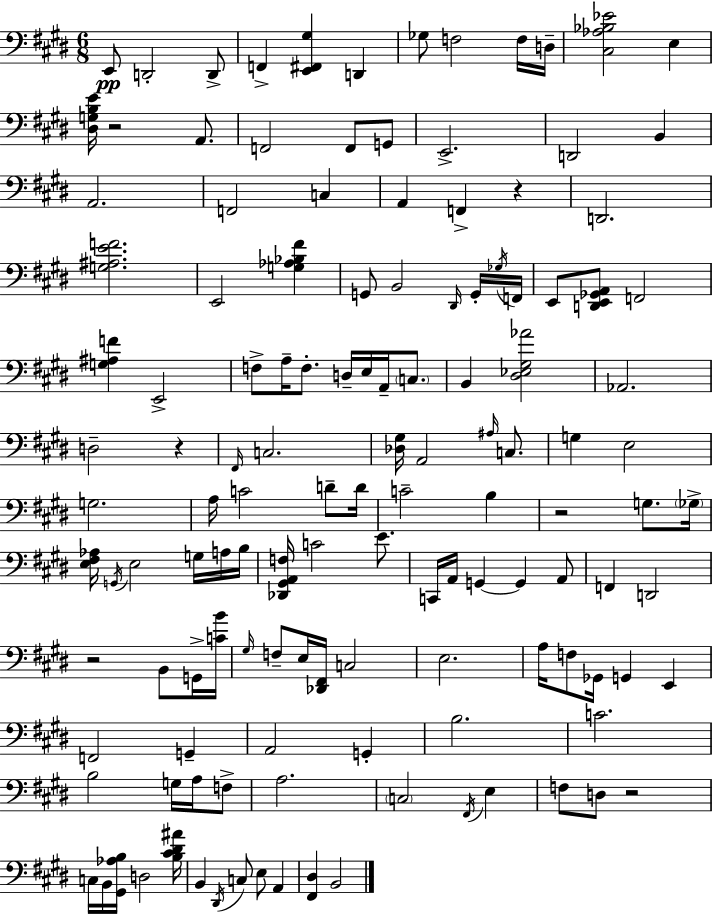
{
  \clef bass
  \numericTimeSignature
  \time 6/8
  \key e \major
  e,8\pp d,2-. d,8-> | f,4-> <e, fis, gis>4 d,4 | ges8 f2 f16 d16-- | <cis aes bes ees'>2 e4 | \break <dis g b e'>16 r2 a,8. | f,2 f,8 g,8 | e,2.-> | d,2 b,4 | \break a,2. | f,2 c4 | a,4 f,4-> r4 | d,2. | \break <g ais e' f'>2. | e,2 <g aes bes fis'>4 | g,8 b,2 \grace { dis,16 } g,16-. \acciaccatura { ges16 } f,16 | e,8 <d, e, ges, a,>8 f,2 | \break <g ais f'>4 e,2-> | f8-> a16-- f8.-. d16-- e16 a,16-- \parenthesize c8. | b,4 <dis ees gis aes'>2 | aes,2. | \break d2-- r4 | \grace { fis,16 } c2. | <des gis>16 a,2 \grace { ais16 } c8. | g4 e2 | \break g2. | a16 c'2 d'8-- d'16 | c'2-- b4 | r2 g8. \parenthesize ges16-> | \break <e fis aes>16 \acciaccatura { g,16 } e2 g16 a16 b16 | <des, gis, a, f>16 c'2 e'8. | c,16 a,16 g,4~ g,4 a,8 | f,4 d,2 | \break r2 b,8 g,16-> <c' b'>16 | \grace { gis16 } f8-- e16 <des, fis,>16 c2 | e2. | a16 f8 ges,16 g,4 e,4 | \break f,2 g,4-- | a,2 g,4-. | b2. | c'2. | \break b2 g16 a16 f8-> | a2. | \parenthesize c2 \acciaccatura { fis,16 } e4 | f8 d8 r2 | \break c16 b,16 <gis, aes b>16 d2 <b cis' dis' ais'>16 | b,4 \acciaccatura { dis,16 } c8 e8 a,4 | <fis, dis>4 b,2 | \bar "|."
}